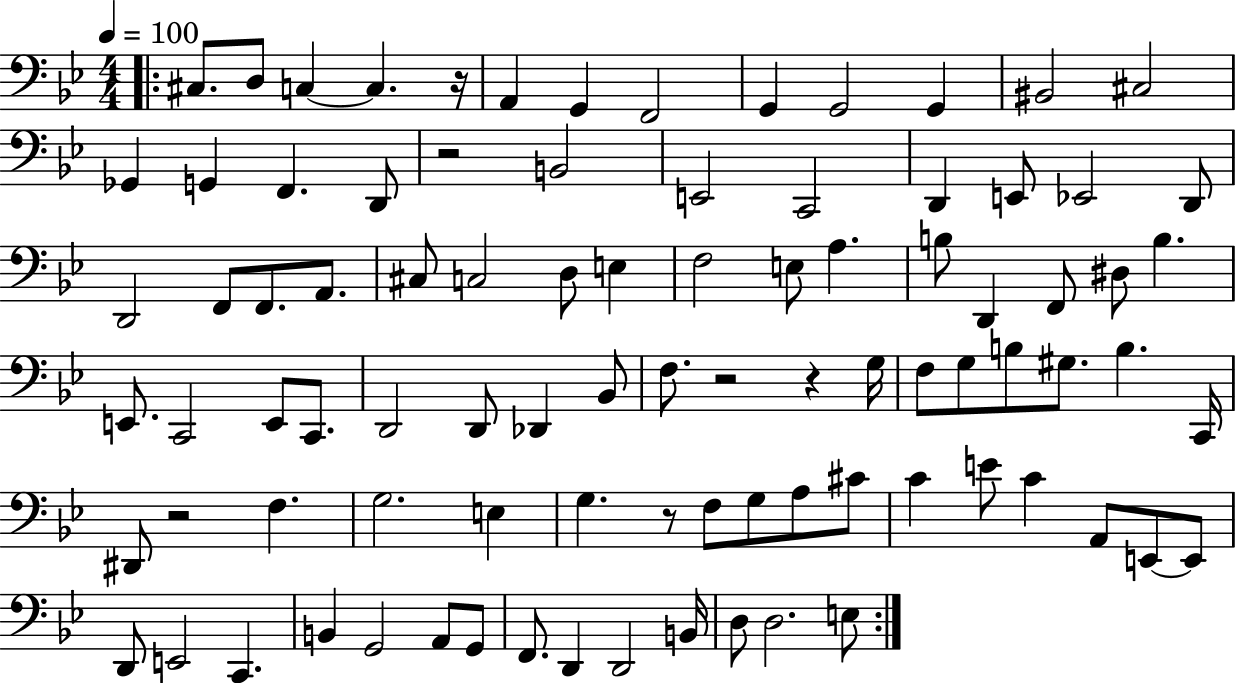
{
  \clef bass
  \numericTimeSignature
  \time 4/4
  \key bes \major
  \tempo 4 = 100
  \repeat volta 2 { \bar ".|:" cis8. d8 c4~ c4. r16 | a,4 g,4 f,2 | g,4 g,2 g,4 | bis,2 cis2 | \break ges,4 g,4 f,4. d,8 | r2 b,2 | e,2 c,2 | d,4 e,8 ees,2 d,8 | \break d,2 f,8 f,8. a,8. | cis8 c2 d8 e4 | f2 e8 a4. | b8 d,4 f,8 dis8 b4. | \break e,8. c,2 e,8 c,8. | d,2 d,8 des,4 bes,8 | f8. r2 r4 g16 | f8 g8 b8 gis8. b4. c,16 | \break dis,8 r2 f4. | g2. e4 | g4. r8 f8 g8 a8 cis'8 | c'4 e'8 c'4 a,8 e,8~ e,8 | \break d,8 e,2 c,4. | b,4 g,2 a,8 g,8 | f,8. d,4 d,2 b,16 | d8 d2. e8 | \break }
}